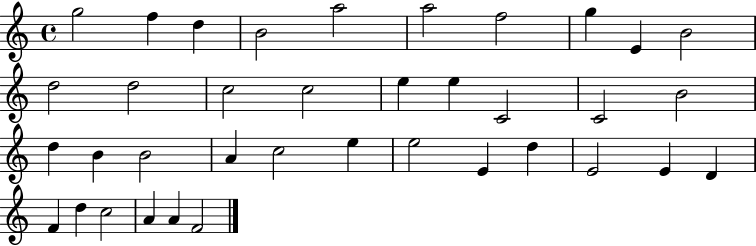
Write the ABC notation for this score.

X:1
T:
M:C
L:1/8
K:C
g4 f2 d2 | B4 a4 | a4 f4 | g2 E2 B4 |
d4 d4 | c4 c4 | e2 e2 C4 | C4 B4 |
d2 B2 B4 | A2 c4 e2 | e4 E2 d2 | E4 E2 D2 |
F2 d2 c4 | A2 A2 F4 |]